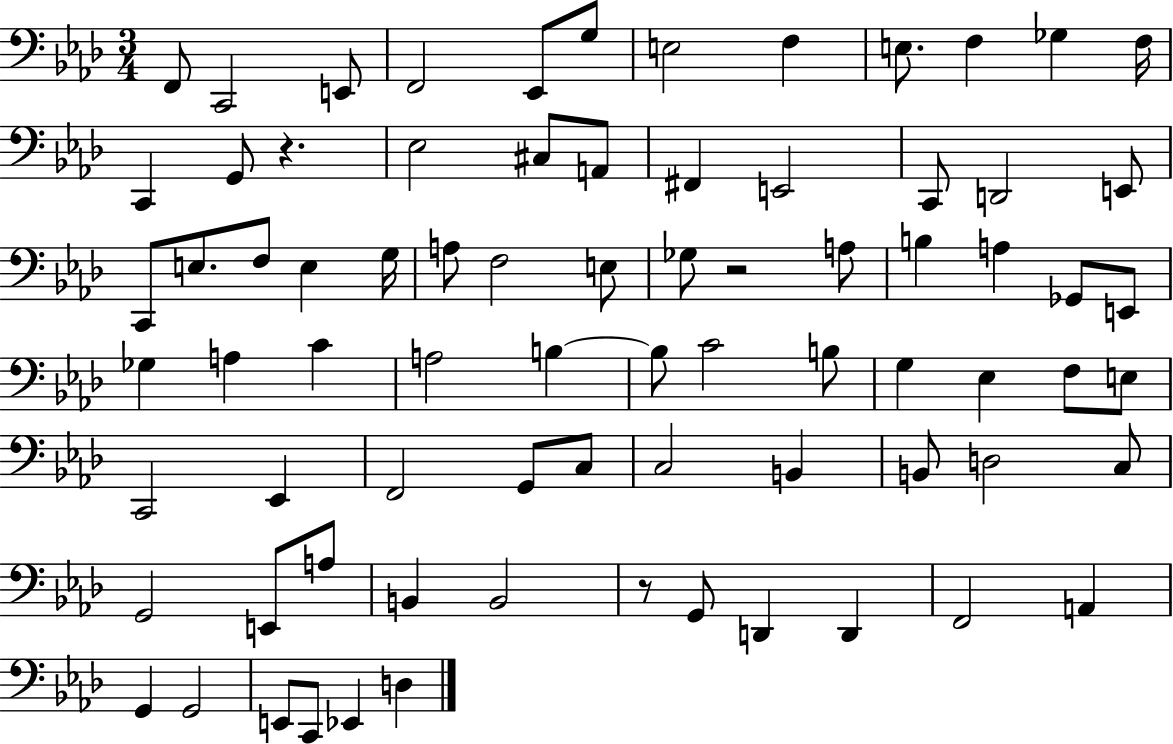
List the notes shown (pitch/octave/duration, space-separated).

F2/e C2/h E2/e F2/h Eb2/e G3/e E3/h F3/q E3/e. F3/q Gb3/q F3/s C2/q G2/e R/q. Eb3/h C#3/e A2/e F#2/q E2/h C2/e D2/h E2/e C2/e E3/e. F3/e E3/q G3/s A3/e F3/h E3/e Gb3/e R/h A3/e B3/q A3/q Gb2/e E2/e Gb3/q A3/q C4/q A3/h B3/q B3/e C4/h B3/e G3/q Eb3/q F3/e E3/e C2/h Eb2/q F2/h G2/e C3/e C3/h B2/q B2/e D3/h C3/e G2/h E2/e A3/e B2/q B2/h R/e G2/e D2/q D2/q F2/h A2/q G2/q G2/h E2/e C2/e Eb2/q D3/q